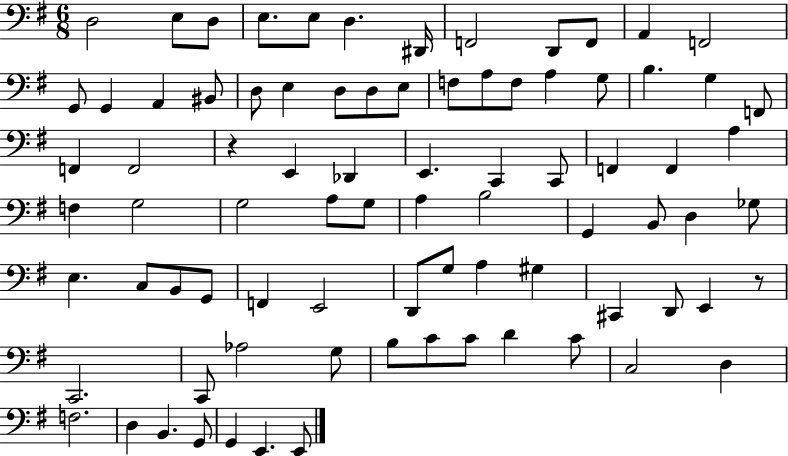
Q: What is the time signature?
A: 6/8